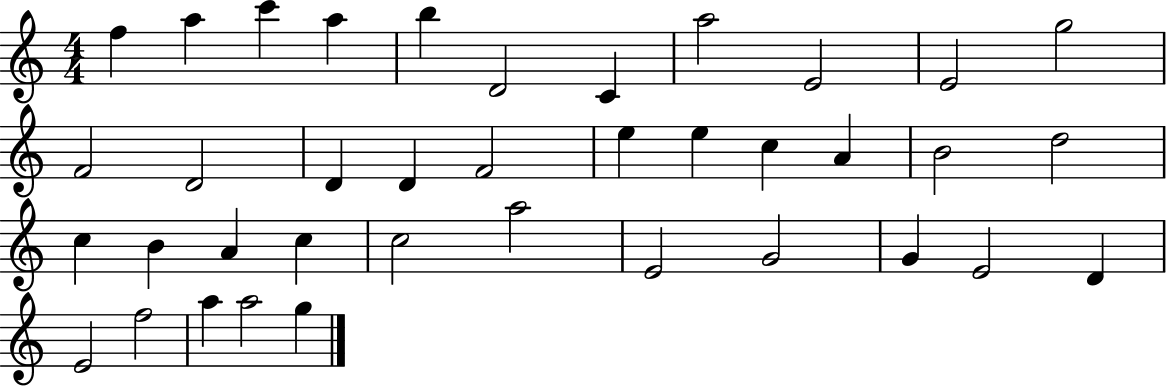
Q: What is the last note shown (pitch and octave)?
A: G5